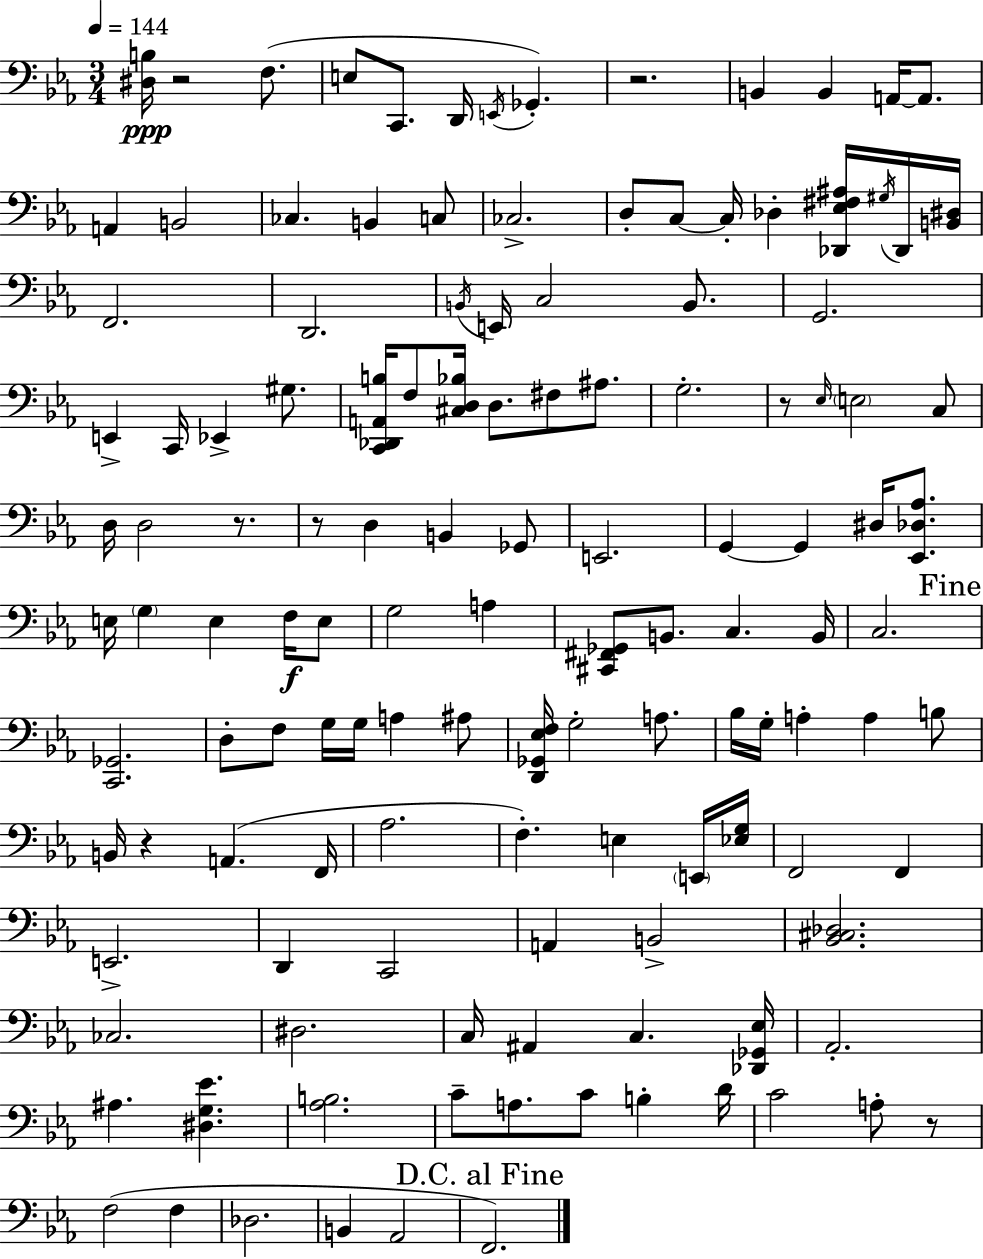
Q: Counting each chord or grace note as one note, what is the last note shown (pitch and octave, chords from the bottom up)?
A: F2